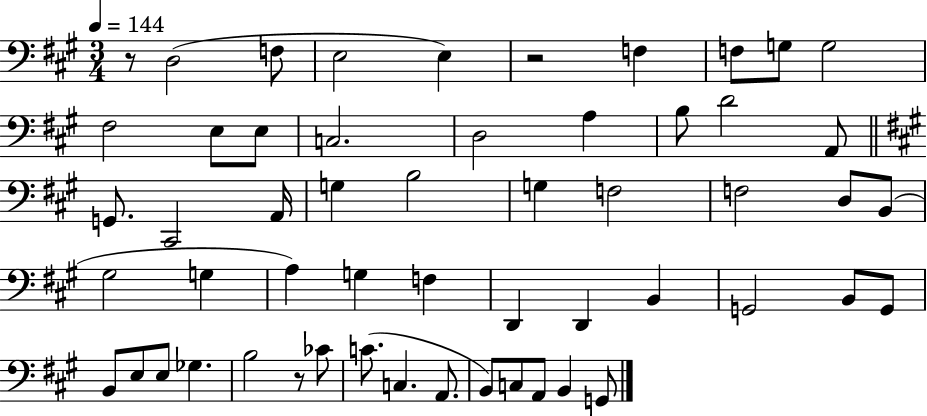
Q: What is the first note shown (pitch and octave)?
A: D3